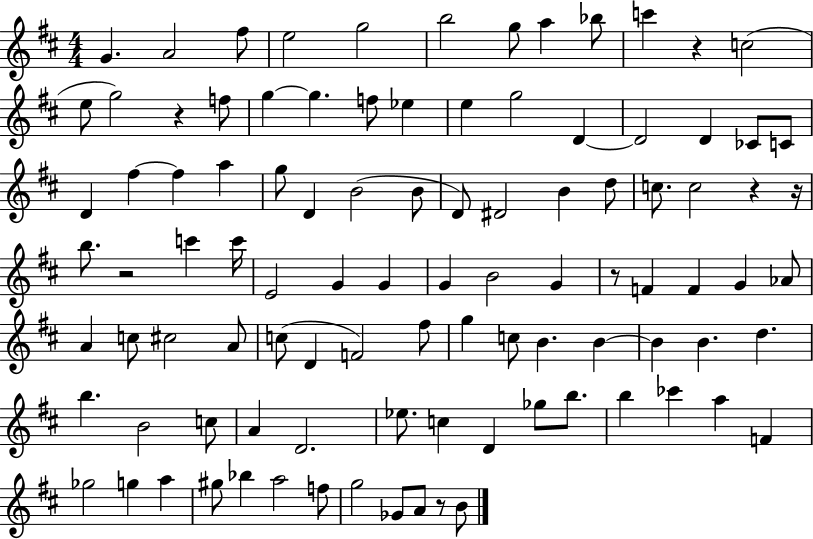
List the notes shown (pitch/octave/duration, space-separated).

G4/q. A4/h F#5/e E5/h G5/h B5/h G5/e A5/q Bb5/e C6/q R/q C5/h E5/e G5/h R/q F5/e G5/q G5/q. F5/e Eb5/q E5/q G5/h D4/q D4/h D4/q Cb4/e C4/e D4/q F#5/q F#5/q A5/q G5/e D4/q B4/h B4/e D4/e D#4/h B4/q D5/e C5/e. C5/h R/q R/s B5/e. R/h C6/q C6/s E4/h G4/q G4/q G4/q B4/h G4/q R/e F4/q F4/q G4/q Ab4/e A4/q C5/e C#5/h A4/e C5/e D4/q F4/h F#5/e G5/q C5/e B4/q. B4/q B4/q B4/q. D5/q. B5/q. B4/h C5/e A4/q D4/h. Eb5/e. C5/q D4/q Gb5/e B5/e. B5/q Cb6/q A5/q F4/q Gb5/h G5/q A5/q G#5/e Bb5/q A5/h F5/e G5/h Gb4/e A4/e R/e B4/e